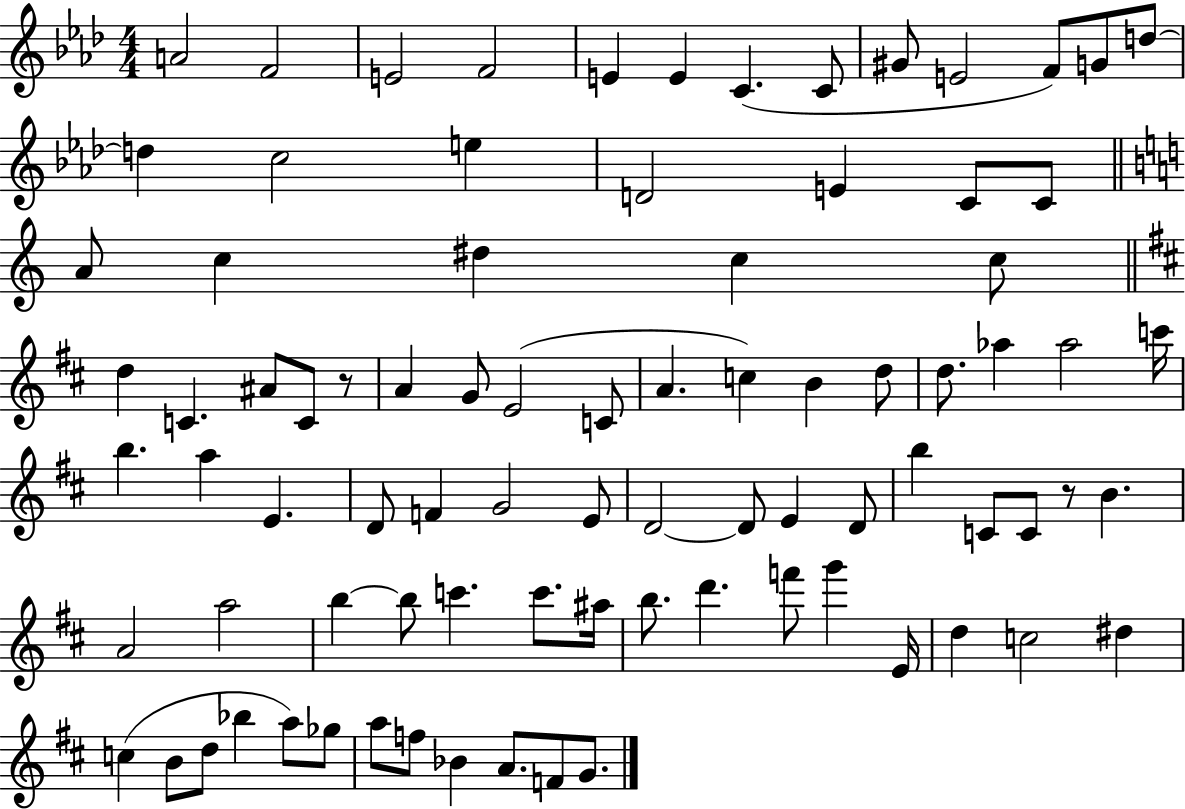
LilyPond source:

{
  \clef treble
  \numericTimeSignature
  \time 4/4
  \key aes \major
  a'2 f'2 | e'2 f'2 | e'4 e'4 c'4.( c'8 | gis'8 e'2 f'8) g'8 d''8~ | \break d''4 c''2 e''4 | d'2 e'4 c'8 c'8 | \bar "||" \break \key a \minor a'8 c''4 dis''4 c''4 c''8 | \bar "||" \break \key b \minor d''4 c'4. ais'8 c'8 r8 | a'4 g'8 e'2( c'8 | a'4. c''4) b'4 d''8 | d''8. aes''4 aes''2 c'''16 | \break b''4. a''4 e'4. | d'8 f'4 g'2 e'8 | d'2~ d'8 e'4 d'8 | b''4 c'8 c'8 r8 b'4. | \break a'2 a''2 | b''4~ b''8 c'''4. c'''8. ais''16 | b''8. d'''4. f'''8 g'''4 e'16 | d''4 c''2 dis''4 | \break c''4( b'8 d''8 bes''4 a''8) ges''8 | a''8 f''8 bes'4 a'8. f'8 g'8. | \bar "|."
}